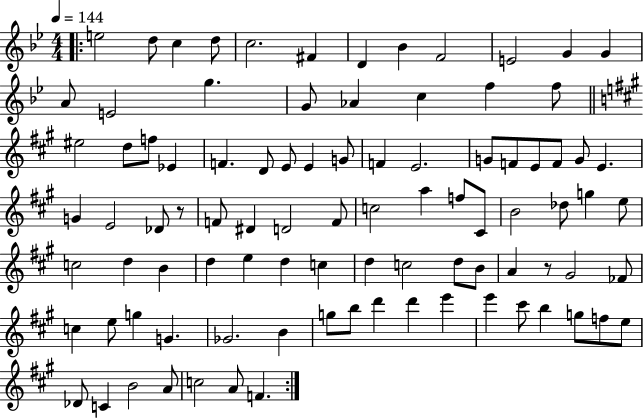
E5/h D5/e C5/q D5/e C5/h. F#4/q D4/q Bb4/q F4/h E4/h G4/q G4/q A4/e E4/h G5/q. G4/e Ab4/q C5/q F5/q F5/e E#5/h D5/e F5/e Eb4/q F4/q. D4/e E4/e E4/q G4/e F4/q E4/h. G4/e F4/e E4/e F4/e G4/e E4/q. G4/q E4/h Db4/e R/e F4/e D#4/q D4/h F4/e C5/h A5/q F5/e C#4/e B4/h Db5/e G5/q E5/e C5/h D5/q B4/q D5/q E5/q D5/q C5/q D5/q C5/h D5/e B4/e A4/q R/e G#4/h Fb4/e C5/q E5/e G5/q G4/q. Gb4/h. B4/q G5/e B5/e D6/q D6/q E6/q E6/q C#6/e B5/q G5/e F5/e E5/e Db4/e C4/q B4/h A4/e C5/h A4/e F4/q.